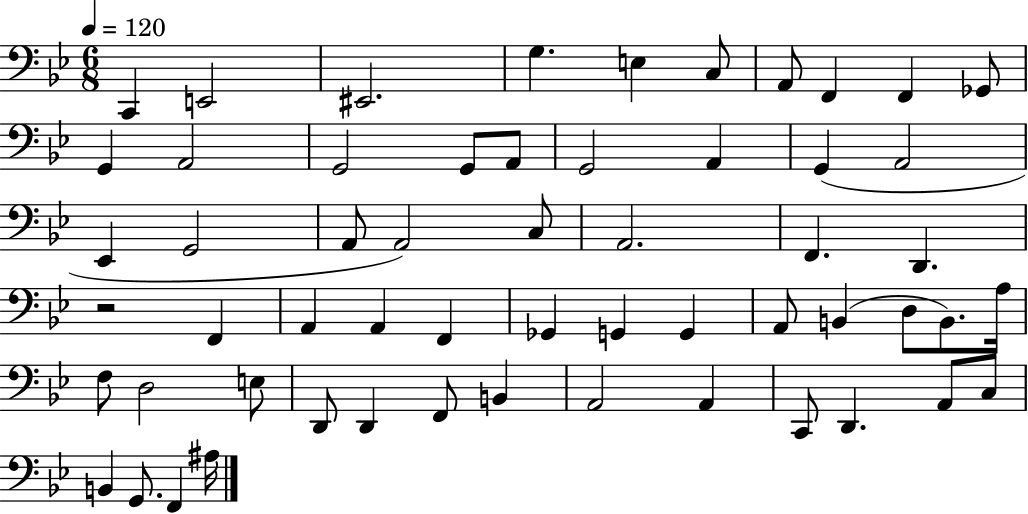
{
  \clef bass
  \numericTimeSignature
  \time 6/8
  \key bes \major
  \tempo 4 = 120
  c,4 e,2 | eis,2. | g4. e4 c8 | a,8 f,4 f,4 ges,8 | \break g,4 a,2 | g,2 g,8 a,8 | g,2 a,4 | g,4( a,2 | \break ees,4 g,2 | a,8 a,2) c8 | a,2. | f,4. d,4. | \break r2 f,4 | a,4 a,4 f,4 | ges,4 g,4 g,4 | a,8 b,4( d8 b,8.) a16 | \break f8 d2 e8 | d,8 d,4 f,8 b,4 | a,2 a,4 | c,8 d,4. a,8 c8 | \break b,4 g,8. f,4 ais16 | \bar "|."
}